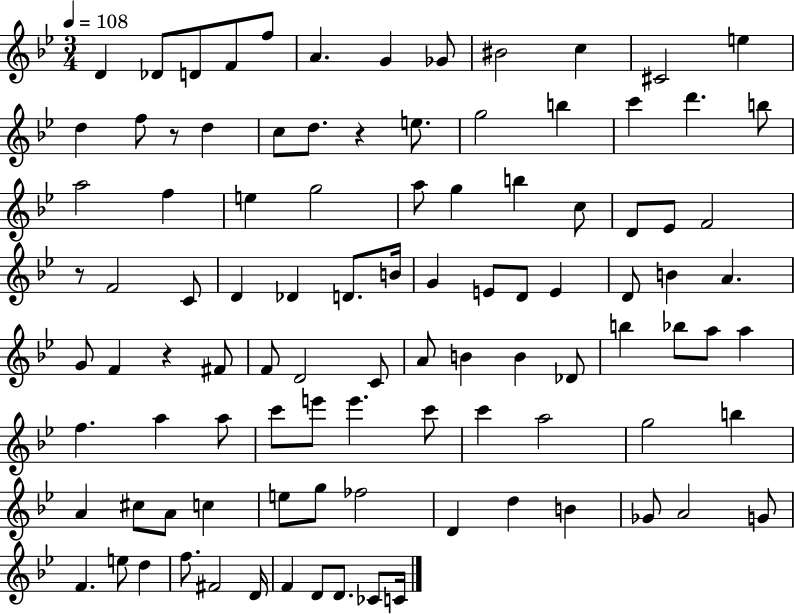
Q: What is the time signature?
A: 3/4